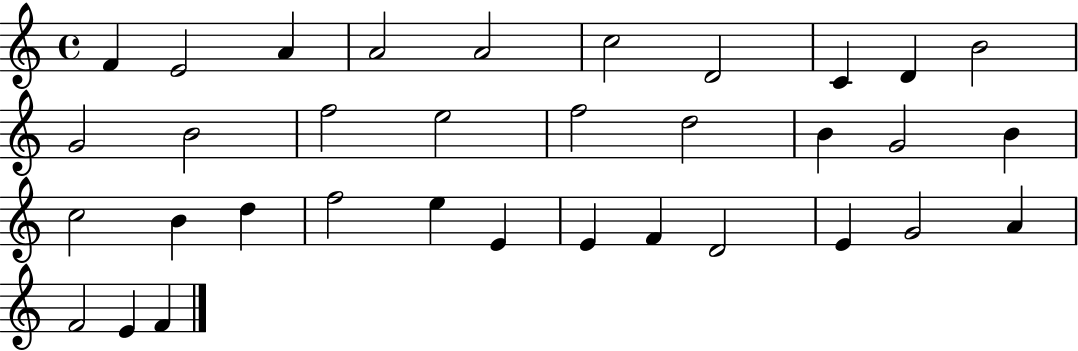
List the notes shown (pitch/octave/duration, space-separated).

F4/q E4/h A4/q A4/h A4/h C5/h D4/h C4/q D4/q B4/h G4/h B4/h F5/h E5/h F5/h D5/h B4/q G4/h B4/q C5/h B4/q D5/q F5/h E5/q E4/q E4/q F4/q D4/h E4/q G4/h A4/q F4/h E4/q F4/q